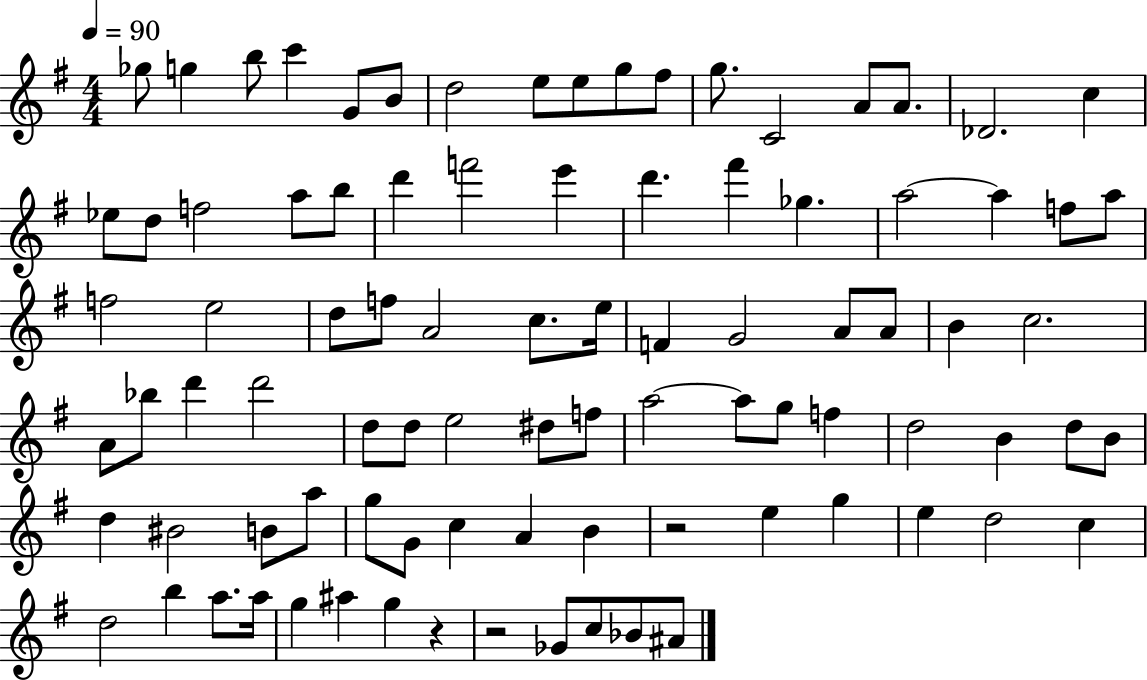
Gb5/e G5/q B5/e C6/q G4/e B4/e D5/h E5/e E5/e G5/e F#5/e G5/e. C4/h A4/e A4/e. Db4/h. C5/q Eb5/e D5/e F5/h A5/e B5/e D6/q F6/h E6/q D6/q. F#6/q Gb5/q. A5/h A5/q F5/e A5/e F5/h E5/h D5/e F5/e A4/h C5/e. E5/s F4/q G4/h A4/e A4/e B4/q C5/h. A4/e Bb5/e D6/q D6/h D5/e D5/e E5/h D#5/e F5/e A5/h A5/e G5/e F5/q D5/h B4/q D5/e B4/e D5/q B#4/h B4/e A5/e G5/e G4/e C5/q A4/q B4/q R/h E5/q G5/q E5/q D5/h C5/q D5/h B5/q A5/e. A5/s G5/q A#5/q G5/q R/q R/h Gb4/e C5/e Bb4/e A#4/e